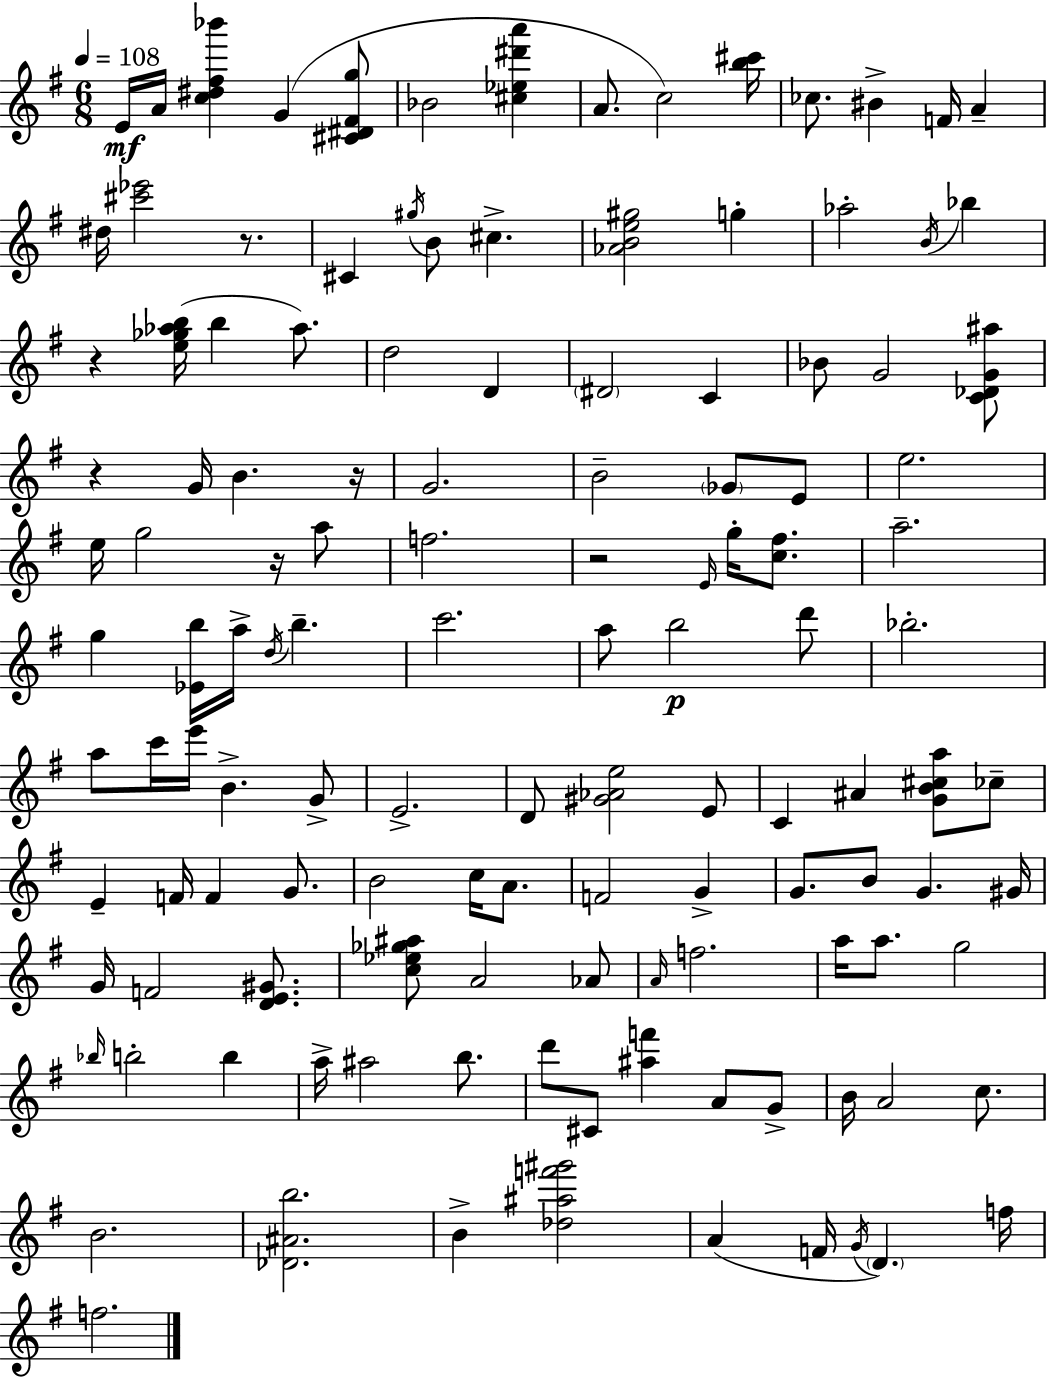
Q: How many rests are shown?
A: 6